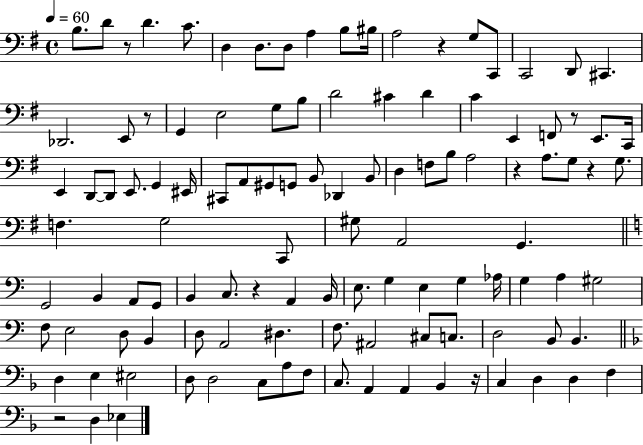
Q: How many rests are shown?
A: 9